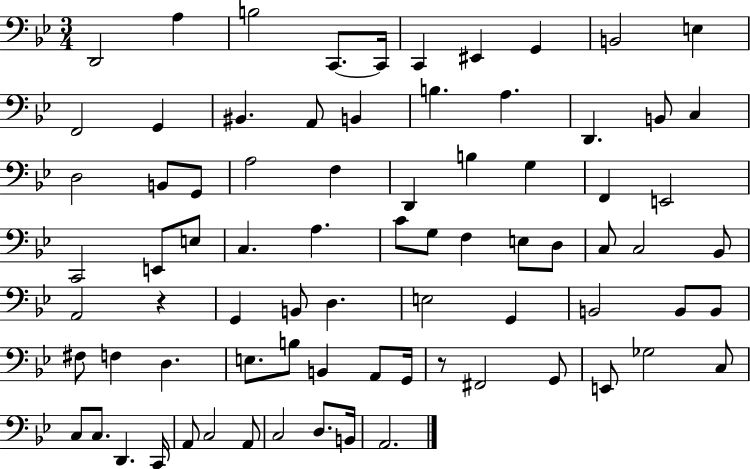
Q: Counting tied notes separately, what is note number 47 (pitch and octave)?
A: D3